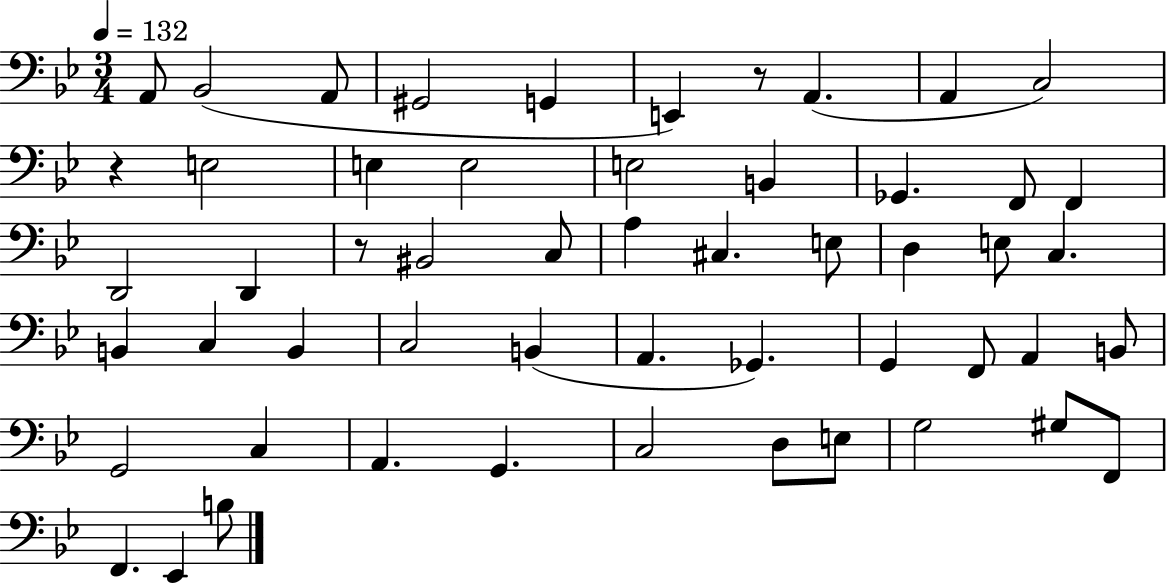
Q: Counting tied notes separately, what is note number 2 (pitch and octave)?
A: Bb2